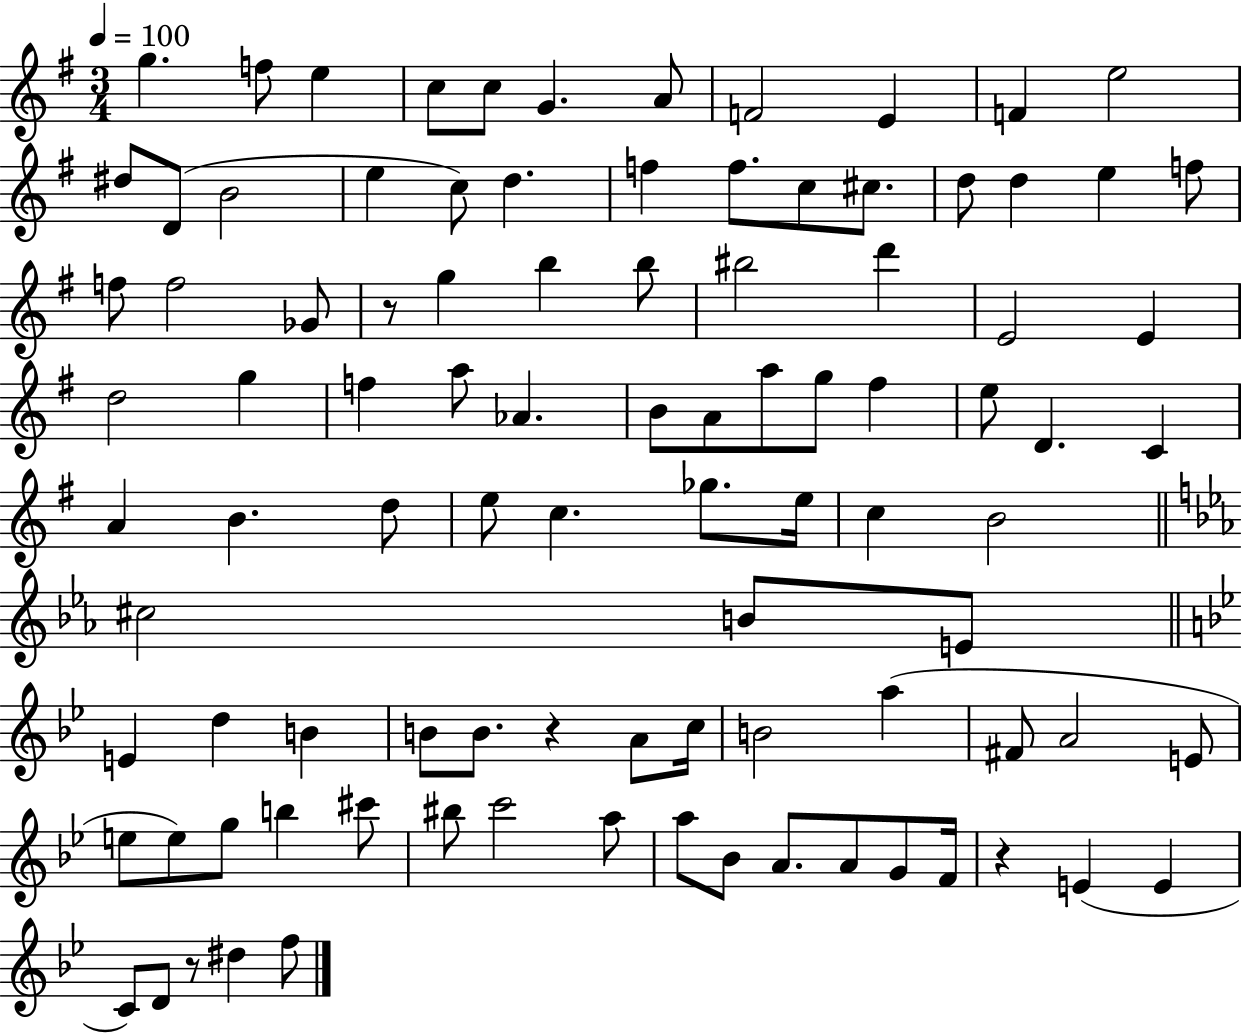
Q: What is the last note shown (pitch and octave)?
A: F5